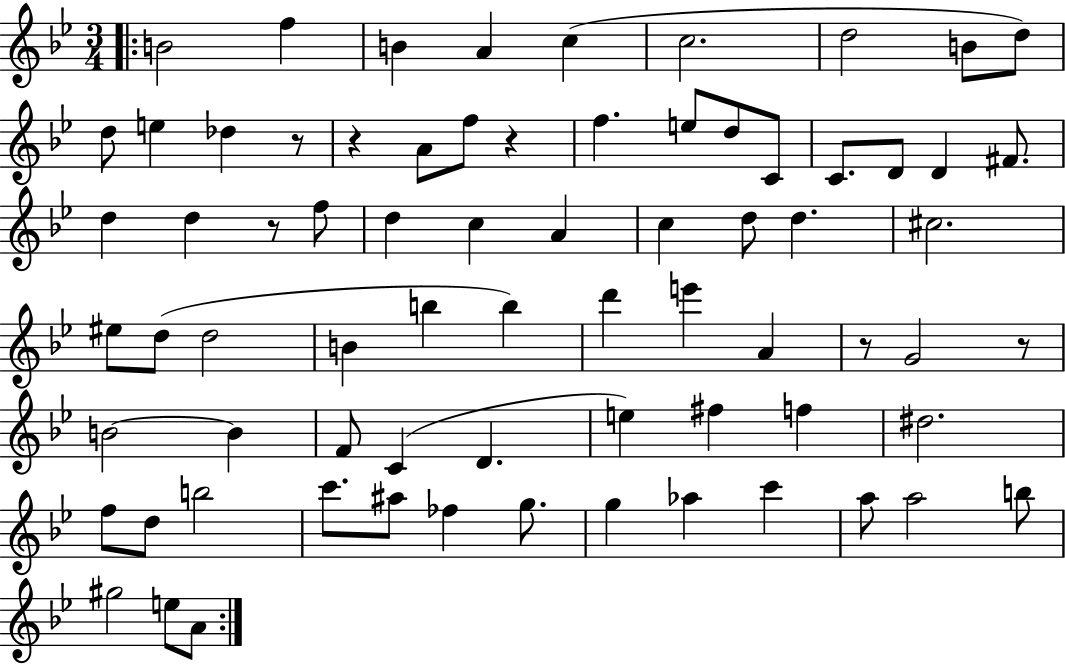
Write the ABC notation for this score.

X:1
T:
M:3/4
L:1/8
K:Bb
|: =B4 f2 | =B2 A2 (c2 | c6 | d4 =B d) |
d =e2 _d2 z | z2 A f z2 | f3 =e d C | C3/2 D D2 ^F3/2 |
d2 d2 z f | d2 c2 A2 | c2 d d3 | ^c6 |
^e (d d4 | =B2 =b2 =b2) | d'2 =e'2 A2 | z G4 z |
=B4- =B2 | F (C2 D3 | =e2) ^f2 =f2 | ^d6 |
f d =b4 | c'3/2 ^a _f2 g3/2 | g2 _a2 c'2 | a a4 =b |
^g4 =e A :|